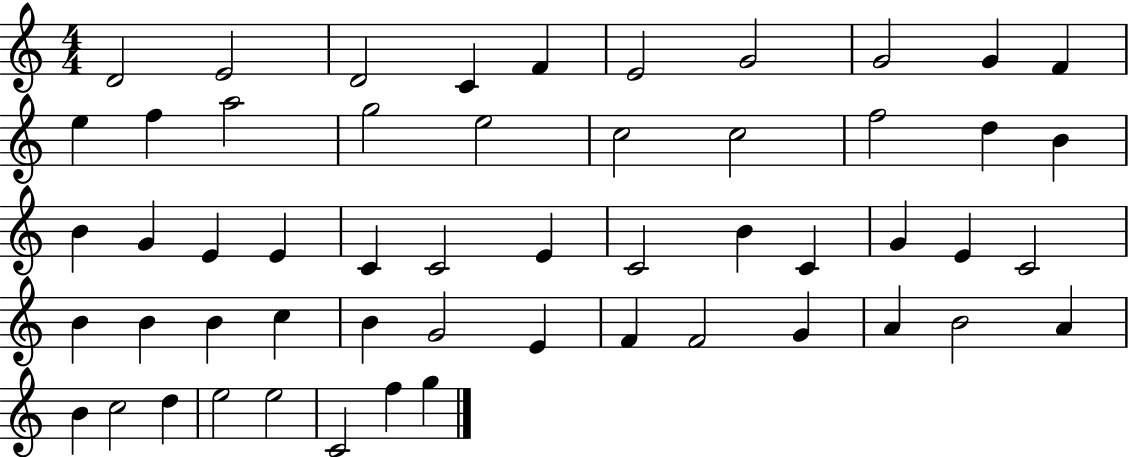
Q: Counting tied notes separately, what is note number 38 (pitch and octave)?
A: B4